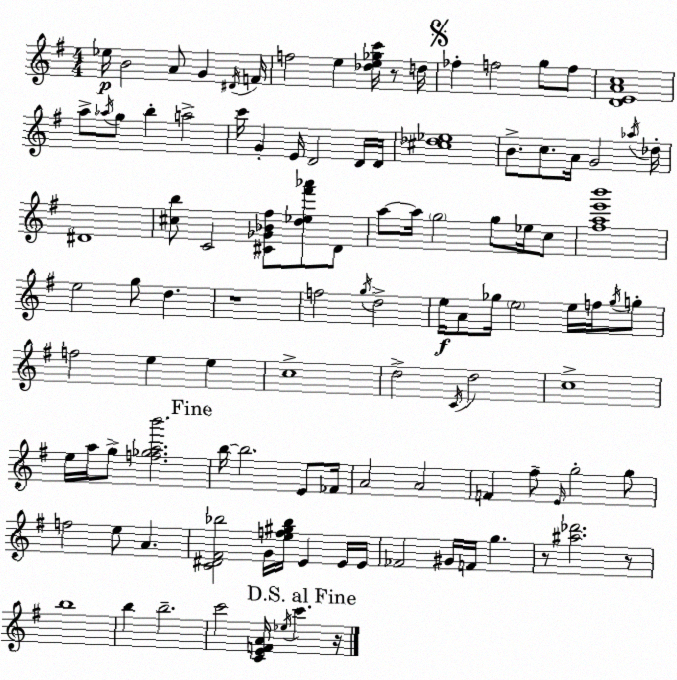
X:1
T:
M:4/4
L:1/8
K:G
!p!_e/2 B4 A G2 {/^D/2} =F/2 | =f4 e2 [_de_gc']/2 z =d/2 !segno!| ._f2 =f4 g =f | [DEAc]8 |
!accent!a {/_a/2} g .b2 !accent!=a4 | c'/2 .G2 E/2 D4 D/2 D/2 | [^c_d_e]8 | !accent!B3/2 c3/2 A/2 G4 {/_a/2} ._d/2 |
^D8 | [^cb] =C4 [^C_G_Bf] [d_ef'_a'] D | a- a/2 g4 g _e/2 c | [fae'b']8 |
e4 g d3 | z8 | =f4 {/g/2} !accent!d4 | !f!e/2 A _g/2 e4 e/2 =f/2 {/_g/2} .=g |
=f4 e2 e2 | !accent!c8 | !accent!d4 {/C/2} d4 | !accent!c8 |
e/2 a/2 !accent!g [=f_gab']6 "^Fine"| b/2- b6 E _F/2 | A4 A4 | =F2 !tenuto!^f {E/2} .g4 g |
=f4 e A3 | [C^DF_b]4 G/2 [e=f^g_b]/2 E2 E/2 E/2 | _F4 ^G/2 =F/2 =g3 | z [^a_d']6 z |
b8 | b2 !tenuto!b6 | c'4 [CE=FA]/2 {/_e/2} c'3 z/2 "^D.S. al Fine"|]